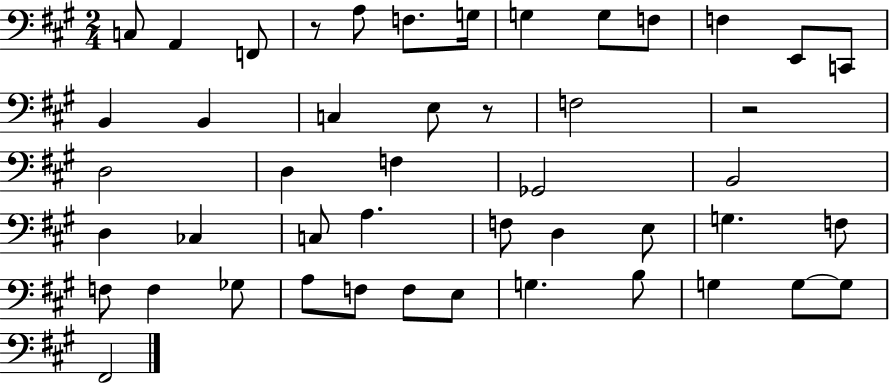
C3/e A2/q F2/e R/e A3/e F3/e. G3/s G3/q G3/e F3/e F3/q E2/e C2/e B2/q B2/q C3/q E3/e R/e F3/h R/h D3/h D3/q F3/q Gb2/h B2/h D3/q Cb3/q C3/e A3/q. F3/e D3/q E3/e G3/q. F3/e F3/e F3/q Gb3/e A3/e F3/e F3/e E3/e G3/q. B3/e G3/q G3/e G3/e F#2/h